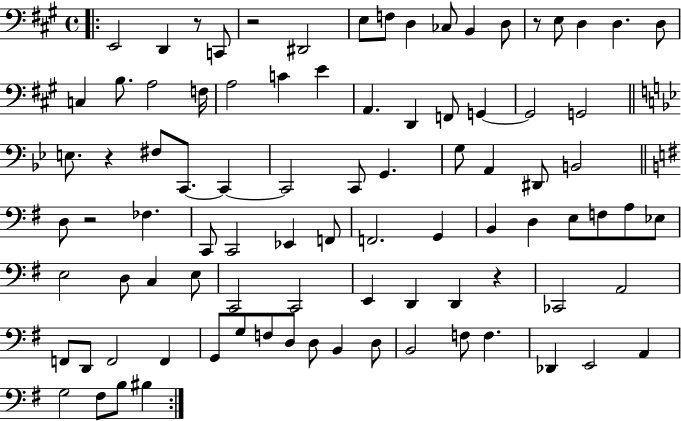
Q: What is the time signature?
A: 4/4